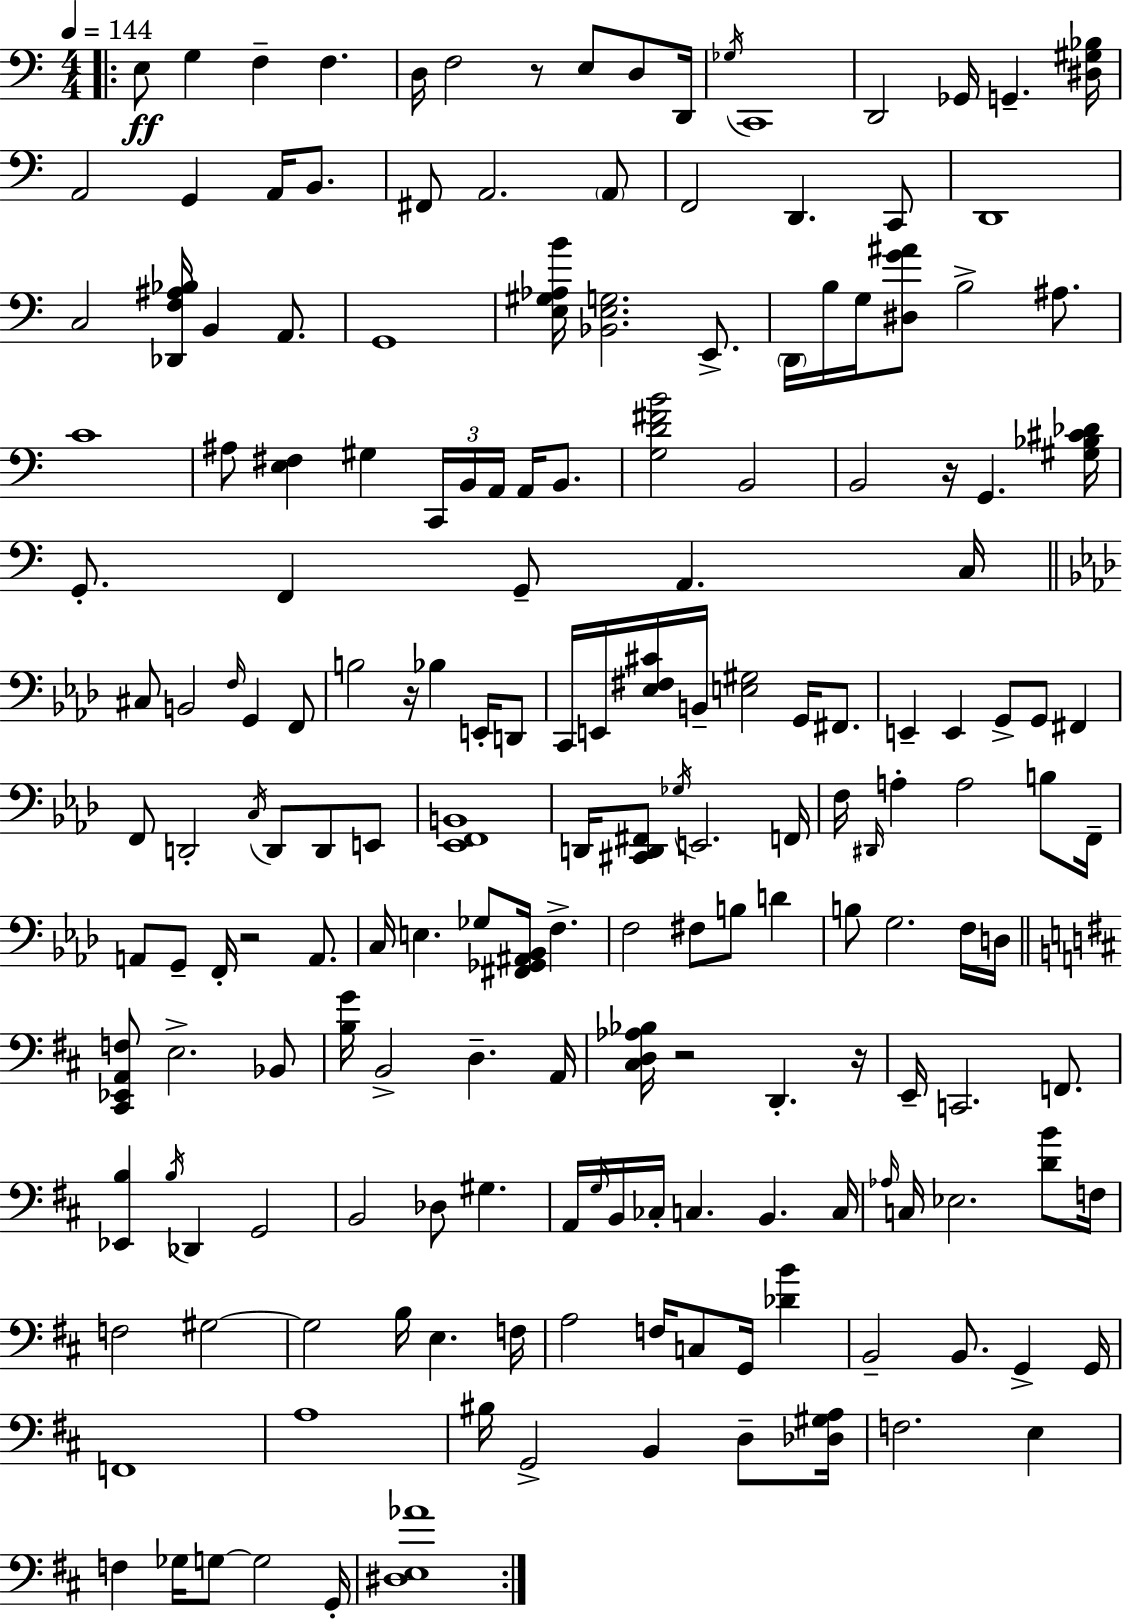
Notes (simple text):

E3/e G3/q F3/q F3/q. D3/s F3/h R/e E3/e D3/e D2/s {Gb3/s} C2/w D2/h Gb2/s G2/q. [D#3,G#3,Bb3]/s A2/h G2/q A2/s B2/e. F#2/e A2/h. A2/e F2/h D2/q. C2/e D2/w C3/h [Db2,F3,A#3,Bb3]/s B2/q A2/e. G2/w [E3,G#3,Ab3,B4]/s [Bb2,E3,G3]/h. E2/e. D2/s B3/s G3/s [D#3,G4,A#4]/e B3/h A#3/e. C4/w A#3/e [E3,F#3]/q G#3/q 3(C2/s B2/s A2/s) A2/s B2/e. [G3,D4,F#4,B4]/h B2/h B2/h R/s G2/q. [G#3,Bb3,C#4,Db4]/s G2/e. F2/q G2/e A2/q. C3/s C#3/e B2/h {F3/s} G2/q F2/e B3/h R/s Bb3/q E2/s D2/e C2/s E2/s [Eb3,F#3,C#4]/s B2/s [E3,G#3]/h G2/s F#2/e. E2/q E2/q G2/e G2/e F#2/q F2/e D2/h {C3/s} D2/e D2/e E2/e [Eb2,F2,B2]/w D2/s [C#2,D2,F#2]/e {Gb3/s} E2/h. F2/s F3/s {D#2/s} A3/q A3/h B3/e F2/s A2/e G2/e F2/s R/h A2/e. C3/s E3/q. Gb3/e [F#2,Gb2,A#2,Bb2]/s F3/q. F3/h F#3/e B3/e D4/q B3/e G3/h. F3/s D3/s [C#2,Eb2,A2,F3]/e E3/h. Bb2/e [B3,G4]/s B2/h D3/q. A2/s [C#3,D3,Ab3,Bb3]/s R/h D2/q. R/s E2/s C2/h. F2/e. [Eb2,B3]/q {B3/s} Db2/q G2/h B2/h Db3/e G#3/q. A2/s {G3/s} B2/s Cb3/s C3/q. B2/q. C3/s {Ab3/s} C3/s Eb3/h. [D4,B4]/e F3/s F3/h G#3/h G#3/h B3/s E3/q. F3/s A3/h F3/s C3/e G2/s [Db4,B4]/q B2/h B2/e. G2/q G2/s F2/w A3/w B#3/s G2/h B2/q D3/e [Db3,G#3,A3]/s F3/h. E3/q F3/q Gb3/s G3/e G3/h G2/s [D#3,E3,Ab4]/w